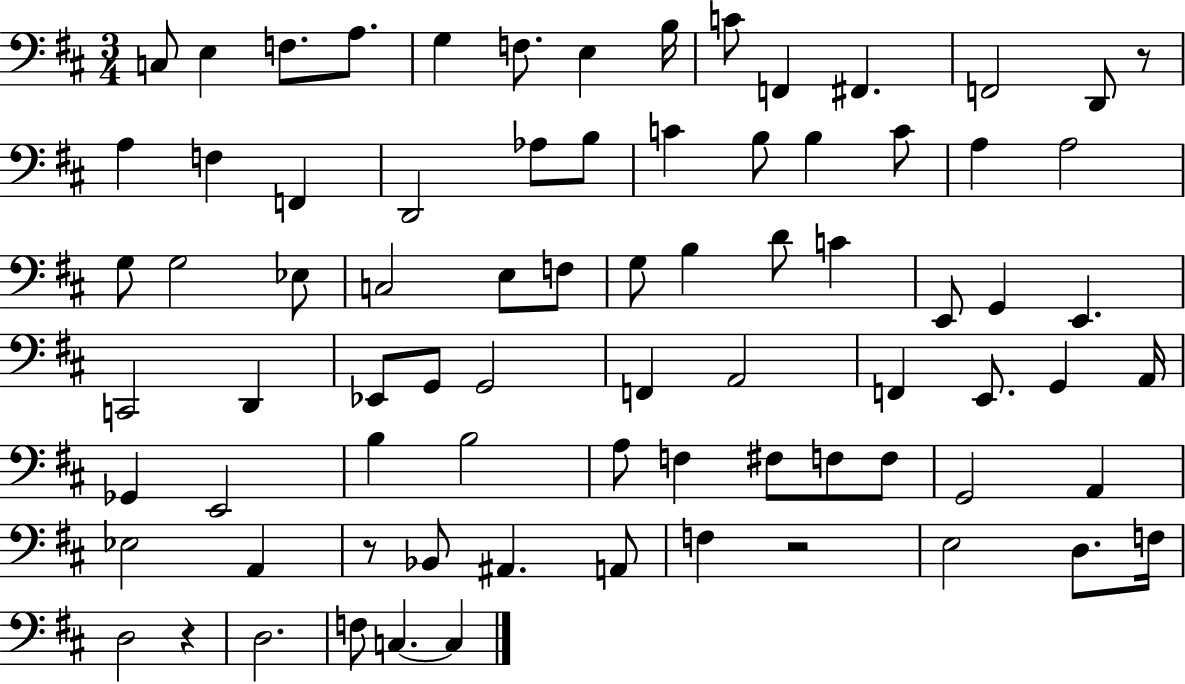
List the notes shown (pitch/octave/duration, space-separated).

C3/e E3/q F3/e. A3/e. G3/q F3/e. E3/q B3/s C4/e F2/q F#2/q. F2/h D2/e R/e A3/q F3/q F2/q D2/h Ab3/e B3/e C4/q B3/e B3/q C4/e A3/q A3/h G3/e G3/h Eb3/e C3/h E3/e F3/e G3/e B3/q D4/e C4/q E2/e G2/q E2/q. C2/h D2/q Eb2/e G2/e G2/h F2/q A2/h F2/q E2/e. G2/q A2/s Gb2/q E2/h B3/q B3/h A3/e F3/q F#3/e F3/e F3/e G2/h A2/q Eb3/h A2/q R/e Bb2/e A#2/q. A2/e F3/q R/h E3/h D3/e. F3/s D3/h R/q D3/h. F3/e C3/q. C3/q